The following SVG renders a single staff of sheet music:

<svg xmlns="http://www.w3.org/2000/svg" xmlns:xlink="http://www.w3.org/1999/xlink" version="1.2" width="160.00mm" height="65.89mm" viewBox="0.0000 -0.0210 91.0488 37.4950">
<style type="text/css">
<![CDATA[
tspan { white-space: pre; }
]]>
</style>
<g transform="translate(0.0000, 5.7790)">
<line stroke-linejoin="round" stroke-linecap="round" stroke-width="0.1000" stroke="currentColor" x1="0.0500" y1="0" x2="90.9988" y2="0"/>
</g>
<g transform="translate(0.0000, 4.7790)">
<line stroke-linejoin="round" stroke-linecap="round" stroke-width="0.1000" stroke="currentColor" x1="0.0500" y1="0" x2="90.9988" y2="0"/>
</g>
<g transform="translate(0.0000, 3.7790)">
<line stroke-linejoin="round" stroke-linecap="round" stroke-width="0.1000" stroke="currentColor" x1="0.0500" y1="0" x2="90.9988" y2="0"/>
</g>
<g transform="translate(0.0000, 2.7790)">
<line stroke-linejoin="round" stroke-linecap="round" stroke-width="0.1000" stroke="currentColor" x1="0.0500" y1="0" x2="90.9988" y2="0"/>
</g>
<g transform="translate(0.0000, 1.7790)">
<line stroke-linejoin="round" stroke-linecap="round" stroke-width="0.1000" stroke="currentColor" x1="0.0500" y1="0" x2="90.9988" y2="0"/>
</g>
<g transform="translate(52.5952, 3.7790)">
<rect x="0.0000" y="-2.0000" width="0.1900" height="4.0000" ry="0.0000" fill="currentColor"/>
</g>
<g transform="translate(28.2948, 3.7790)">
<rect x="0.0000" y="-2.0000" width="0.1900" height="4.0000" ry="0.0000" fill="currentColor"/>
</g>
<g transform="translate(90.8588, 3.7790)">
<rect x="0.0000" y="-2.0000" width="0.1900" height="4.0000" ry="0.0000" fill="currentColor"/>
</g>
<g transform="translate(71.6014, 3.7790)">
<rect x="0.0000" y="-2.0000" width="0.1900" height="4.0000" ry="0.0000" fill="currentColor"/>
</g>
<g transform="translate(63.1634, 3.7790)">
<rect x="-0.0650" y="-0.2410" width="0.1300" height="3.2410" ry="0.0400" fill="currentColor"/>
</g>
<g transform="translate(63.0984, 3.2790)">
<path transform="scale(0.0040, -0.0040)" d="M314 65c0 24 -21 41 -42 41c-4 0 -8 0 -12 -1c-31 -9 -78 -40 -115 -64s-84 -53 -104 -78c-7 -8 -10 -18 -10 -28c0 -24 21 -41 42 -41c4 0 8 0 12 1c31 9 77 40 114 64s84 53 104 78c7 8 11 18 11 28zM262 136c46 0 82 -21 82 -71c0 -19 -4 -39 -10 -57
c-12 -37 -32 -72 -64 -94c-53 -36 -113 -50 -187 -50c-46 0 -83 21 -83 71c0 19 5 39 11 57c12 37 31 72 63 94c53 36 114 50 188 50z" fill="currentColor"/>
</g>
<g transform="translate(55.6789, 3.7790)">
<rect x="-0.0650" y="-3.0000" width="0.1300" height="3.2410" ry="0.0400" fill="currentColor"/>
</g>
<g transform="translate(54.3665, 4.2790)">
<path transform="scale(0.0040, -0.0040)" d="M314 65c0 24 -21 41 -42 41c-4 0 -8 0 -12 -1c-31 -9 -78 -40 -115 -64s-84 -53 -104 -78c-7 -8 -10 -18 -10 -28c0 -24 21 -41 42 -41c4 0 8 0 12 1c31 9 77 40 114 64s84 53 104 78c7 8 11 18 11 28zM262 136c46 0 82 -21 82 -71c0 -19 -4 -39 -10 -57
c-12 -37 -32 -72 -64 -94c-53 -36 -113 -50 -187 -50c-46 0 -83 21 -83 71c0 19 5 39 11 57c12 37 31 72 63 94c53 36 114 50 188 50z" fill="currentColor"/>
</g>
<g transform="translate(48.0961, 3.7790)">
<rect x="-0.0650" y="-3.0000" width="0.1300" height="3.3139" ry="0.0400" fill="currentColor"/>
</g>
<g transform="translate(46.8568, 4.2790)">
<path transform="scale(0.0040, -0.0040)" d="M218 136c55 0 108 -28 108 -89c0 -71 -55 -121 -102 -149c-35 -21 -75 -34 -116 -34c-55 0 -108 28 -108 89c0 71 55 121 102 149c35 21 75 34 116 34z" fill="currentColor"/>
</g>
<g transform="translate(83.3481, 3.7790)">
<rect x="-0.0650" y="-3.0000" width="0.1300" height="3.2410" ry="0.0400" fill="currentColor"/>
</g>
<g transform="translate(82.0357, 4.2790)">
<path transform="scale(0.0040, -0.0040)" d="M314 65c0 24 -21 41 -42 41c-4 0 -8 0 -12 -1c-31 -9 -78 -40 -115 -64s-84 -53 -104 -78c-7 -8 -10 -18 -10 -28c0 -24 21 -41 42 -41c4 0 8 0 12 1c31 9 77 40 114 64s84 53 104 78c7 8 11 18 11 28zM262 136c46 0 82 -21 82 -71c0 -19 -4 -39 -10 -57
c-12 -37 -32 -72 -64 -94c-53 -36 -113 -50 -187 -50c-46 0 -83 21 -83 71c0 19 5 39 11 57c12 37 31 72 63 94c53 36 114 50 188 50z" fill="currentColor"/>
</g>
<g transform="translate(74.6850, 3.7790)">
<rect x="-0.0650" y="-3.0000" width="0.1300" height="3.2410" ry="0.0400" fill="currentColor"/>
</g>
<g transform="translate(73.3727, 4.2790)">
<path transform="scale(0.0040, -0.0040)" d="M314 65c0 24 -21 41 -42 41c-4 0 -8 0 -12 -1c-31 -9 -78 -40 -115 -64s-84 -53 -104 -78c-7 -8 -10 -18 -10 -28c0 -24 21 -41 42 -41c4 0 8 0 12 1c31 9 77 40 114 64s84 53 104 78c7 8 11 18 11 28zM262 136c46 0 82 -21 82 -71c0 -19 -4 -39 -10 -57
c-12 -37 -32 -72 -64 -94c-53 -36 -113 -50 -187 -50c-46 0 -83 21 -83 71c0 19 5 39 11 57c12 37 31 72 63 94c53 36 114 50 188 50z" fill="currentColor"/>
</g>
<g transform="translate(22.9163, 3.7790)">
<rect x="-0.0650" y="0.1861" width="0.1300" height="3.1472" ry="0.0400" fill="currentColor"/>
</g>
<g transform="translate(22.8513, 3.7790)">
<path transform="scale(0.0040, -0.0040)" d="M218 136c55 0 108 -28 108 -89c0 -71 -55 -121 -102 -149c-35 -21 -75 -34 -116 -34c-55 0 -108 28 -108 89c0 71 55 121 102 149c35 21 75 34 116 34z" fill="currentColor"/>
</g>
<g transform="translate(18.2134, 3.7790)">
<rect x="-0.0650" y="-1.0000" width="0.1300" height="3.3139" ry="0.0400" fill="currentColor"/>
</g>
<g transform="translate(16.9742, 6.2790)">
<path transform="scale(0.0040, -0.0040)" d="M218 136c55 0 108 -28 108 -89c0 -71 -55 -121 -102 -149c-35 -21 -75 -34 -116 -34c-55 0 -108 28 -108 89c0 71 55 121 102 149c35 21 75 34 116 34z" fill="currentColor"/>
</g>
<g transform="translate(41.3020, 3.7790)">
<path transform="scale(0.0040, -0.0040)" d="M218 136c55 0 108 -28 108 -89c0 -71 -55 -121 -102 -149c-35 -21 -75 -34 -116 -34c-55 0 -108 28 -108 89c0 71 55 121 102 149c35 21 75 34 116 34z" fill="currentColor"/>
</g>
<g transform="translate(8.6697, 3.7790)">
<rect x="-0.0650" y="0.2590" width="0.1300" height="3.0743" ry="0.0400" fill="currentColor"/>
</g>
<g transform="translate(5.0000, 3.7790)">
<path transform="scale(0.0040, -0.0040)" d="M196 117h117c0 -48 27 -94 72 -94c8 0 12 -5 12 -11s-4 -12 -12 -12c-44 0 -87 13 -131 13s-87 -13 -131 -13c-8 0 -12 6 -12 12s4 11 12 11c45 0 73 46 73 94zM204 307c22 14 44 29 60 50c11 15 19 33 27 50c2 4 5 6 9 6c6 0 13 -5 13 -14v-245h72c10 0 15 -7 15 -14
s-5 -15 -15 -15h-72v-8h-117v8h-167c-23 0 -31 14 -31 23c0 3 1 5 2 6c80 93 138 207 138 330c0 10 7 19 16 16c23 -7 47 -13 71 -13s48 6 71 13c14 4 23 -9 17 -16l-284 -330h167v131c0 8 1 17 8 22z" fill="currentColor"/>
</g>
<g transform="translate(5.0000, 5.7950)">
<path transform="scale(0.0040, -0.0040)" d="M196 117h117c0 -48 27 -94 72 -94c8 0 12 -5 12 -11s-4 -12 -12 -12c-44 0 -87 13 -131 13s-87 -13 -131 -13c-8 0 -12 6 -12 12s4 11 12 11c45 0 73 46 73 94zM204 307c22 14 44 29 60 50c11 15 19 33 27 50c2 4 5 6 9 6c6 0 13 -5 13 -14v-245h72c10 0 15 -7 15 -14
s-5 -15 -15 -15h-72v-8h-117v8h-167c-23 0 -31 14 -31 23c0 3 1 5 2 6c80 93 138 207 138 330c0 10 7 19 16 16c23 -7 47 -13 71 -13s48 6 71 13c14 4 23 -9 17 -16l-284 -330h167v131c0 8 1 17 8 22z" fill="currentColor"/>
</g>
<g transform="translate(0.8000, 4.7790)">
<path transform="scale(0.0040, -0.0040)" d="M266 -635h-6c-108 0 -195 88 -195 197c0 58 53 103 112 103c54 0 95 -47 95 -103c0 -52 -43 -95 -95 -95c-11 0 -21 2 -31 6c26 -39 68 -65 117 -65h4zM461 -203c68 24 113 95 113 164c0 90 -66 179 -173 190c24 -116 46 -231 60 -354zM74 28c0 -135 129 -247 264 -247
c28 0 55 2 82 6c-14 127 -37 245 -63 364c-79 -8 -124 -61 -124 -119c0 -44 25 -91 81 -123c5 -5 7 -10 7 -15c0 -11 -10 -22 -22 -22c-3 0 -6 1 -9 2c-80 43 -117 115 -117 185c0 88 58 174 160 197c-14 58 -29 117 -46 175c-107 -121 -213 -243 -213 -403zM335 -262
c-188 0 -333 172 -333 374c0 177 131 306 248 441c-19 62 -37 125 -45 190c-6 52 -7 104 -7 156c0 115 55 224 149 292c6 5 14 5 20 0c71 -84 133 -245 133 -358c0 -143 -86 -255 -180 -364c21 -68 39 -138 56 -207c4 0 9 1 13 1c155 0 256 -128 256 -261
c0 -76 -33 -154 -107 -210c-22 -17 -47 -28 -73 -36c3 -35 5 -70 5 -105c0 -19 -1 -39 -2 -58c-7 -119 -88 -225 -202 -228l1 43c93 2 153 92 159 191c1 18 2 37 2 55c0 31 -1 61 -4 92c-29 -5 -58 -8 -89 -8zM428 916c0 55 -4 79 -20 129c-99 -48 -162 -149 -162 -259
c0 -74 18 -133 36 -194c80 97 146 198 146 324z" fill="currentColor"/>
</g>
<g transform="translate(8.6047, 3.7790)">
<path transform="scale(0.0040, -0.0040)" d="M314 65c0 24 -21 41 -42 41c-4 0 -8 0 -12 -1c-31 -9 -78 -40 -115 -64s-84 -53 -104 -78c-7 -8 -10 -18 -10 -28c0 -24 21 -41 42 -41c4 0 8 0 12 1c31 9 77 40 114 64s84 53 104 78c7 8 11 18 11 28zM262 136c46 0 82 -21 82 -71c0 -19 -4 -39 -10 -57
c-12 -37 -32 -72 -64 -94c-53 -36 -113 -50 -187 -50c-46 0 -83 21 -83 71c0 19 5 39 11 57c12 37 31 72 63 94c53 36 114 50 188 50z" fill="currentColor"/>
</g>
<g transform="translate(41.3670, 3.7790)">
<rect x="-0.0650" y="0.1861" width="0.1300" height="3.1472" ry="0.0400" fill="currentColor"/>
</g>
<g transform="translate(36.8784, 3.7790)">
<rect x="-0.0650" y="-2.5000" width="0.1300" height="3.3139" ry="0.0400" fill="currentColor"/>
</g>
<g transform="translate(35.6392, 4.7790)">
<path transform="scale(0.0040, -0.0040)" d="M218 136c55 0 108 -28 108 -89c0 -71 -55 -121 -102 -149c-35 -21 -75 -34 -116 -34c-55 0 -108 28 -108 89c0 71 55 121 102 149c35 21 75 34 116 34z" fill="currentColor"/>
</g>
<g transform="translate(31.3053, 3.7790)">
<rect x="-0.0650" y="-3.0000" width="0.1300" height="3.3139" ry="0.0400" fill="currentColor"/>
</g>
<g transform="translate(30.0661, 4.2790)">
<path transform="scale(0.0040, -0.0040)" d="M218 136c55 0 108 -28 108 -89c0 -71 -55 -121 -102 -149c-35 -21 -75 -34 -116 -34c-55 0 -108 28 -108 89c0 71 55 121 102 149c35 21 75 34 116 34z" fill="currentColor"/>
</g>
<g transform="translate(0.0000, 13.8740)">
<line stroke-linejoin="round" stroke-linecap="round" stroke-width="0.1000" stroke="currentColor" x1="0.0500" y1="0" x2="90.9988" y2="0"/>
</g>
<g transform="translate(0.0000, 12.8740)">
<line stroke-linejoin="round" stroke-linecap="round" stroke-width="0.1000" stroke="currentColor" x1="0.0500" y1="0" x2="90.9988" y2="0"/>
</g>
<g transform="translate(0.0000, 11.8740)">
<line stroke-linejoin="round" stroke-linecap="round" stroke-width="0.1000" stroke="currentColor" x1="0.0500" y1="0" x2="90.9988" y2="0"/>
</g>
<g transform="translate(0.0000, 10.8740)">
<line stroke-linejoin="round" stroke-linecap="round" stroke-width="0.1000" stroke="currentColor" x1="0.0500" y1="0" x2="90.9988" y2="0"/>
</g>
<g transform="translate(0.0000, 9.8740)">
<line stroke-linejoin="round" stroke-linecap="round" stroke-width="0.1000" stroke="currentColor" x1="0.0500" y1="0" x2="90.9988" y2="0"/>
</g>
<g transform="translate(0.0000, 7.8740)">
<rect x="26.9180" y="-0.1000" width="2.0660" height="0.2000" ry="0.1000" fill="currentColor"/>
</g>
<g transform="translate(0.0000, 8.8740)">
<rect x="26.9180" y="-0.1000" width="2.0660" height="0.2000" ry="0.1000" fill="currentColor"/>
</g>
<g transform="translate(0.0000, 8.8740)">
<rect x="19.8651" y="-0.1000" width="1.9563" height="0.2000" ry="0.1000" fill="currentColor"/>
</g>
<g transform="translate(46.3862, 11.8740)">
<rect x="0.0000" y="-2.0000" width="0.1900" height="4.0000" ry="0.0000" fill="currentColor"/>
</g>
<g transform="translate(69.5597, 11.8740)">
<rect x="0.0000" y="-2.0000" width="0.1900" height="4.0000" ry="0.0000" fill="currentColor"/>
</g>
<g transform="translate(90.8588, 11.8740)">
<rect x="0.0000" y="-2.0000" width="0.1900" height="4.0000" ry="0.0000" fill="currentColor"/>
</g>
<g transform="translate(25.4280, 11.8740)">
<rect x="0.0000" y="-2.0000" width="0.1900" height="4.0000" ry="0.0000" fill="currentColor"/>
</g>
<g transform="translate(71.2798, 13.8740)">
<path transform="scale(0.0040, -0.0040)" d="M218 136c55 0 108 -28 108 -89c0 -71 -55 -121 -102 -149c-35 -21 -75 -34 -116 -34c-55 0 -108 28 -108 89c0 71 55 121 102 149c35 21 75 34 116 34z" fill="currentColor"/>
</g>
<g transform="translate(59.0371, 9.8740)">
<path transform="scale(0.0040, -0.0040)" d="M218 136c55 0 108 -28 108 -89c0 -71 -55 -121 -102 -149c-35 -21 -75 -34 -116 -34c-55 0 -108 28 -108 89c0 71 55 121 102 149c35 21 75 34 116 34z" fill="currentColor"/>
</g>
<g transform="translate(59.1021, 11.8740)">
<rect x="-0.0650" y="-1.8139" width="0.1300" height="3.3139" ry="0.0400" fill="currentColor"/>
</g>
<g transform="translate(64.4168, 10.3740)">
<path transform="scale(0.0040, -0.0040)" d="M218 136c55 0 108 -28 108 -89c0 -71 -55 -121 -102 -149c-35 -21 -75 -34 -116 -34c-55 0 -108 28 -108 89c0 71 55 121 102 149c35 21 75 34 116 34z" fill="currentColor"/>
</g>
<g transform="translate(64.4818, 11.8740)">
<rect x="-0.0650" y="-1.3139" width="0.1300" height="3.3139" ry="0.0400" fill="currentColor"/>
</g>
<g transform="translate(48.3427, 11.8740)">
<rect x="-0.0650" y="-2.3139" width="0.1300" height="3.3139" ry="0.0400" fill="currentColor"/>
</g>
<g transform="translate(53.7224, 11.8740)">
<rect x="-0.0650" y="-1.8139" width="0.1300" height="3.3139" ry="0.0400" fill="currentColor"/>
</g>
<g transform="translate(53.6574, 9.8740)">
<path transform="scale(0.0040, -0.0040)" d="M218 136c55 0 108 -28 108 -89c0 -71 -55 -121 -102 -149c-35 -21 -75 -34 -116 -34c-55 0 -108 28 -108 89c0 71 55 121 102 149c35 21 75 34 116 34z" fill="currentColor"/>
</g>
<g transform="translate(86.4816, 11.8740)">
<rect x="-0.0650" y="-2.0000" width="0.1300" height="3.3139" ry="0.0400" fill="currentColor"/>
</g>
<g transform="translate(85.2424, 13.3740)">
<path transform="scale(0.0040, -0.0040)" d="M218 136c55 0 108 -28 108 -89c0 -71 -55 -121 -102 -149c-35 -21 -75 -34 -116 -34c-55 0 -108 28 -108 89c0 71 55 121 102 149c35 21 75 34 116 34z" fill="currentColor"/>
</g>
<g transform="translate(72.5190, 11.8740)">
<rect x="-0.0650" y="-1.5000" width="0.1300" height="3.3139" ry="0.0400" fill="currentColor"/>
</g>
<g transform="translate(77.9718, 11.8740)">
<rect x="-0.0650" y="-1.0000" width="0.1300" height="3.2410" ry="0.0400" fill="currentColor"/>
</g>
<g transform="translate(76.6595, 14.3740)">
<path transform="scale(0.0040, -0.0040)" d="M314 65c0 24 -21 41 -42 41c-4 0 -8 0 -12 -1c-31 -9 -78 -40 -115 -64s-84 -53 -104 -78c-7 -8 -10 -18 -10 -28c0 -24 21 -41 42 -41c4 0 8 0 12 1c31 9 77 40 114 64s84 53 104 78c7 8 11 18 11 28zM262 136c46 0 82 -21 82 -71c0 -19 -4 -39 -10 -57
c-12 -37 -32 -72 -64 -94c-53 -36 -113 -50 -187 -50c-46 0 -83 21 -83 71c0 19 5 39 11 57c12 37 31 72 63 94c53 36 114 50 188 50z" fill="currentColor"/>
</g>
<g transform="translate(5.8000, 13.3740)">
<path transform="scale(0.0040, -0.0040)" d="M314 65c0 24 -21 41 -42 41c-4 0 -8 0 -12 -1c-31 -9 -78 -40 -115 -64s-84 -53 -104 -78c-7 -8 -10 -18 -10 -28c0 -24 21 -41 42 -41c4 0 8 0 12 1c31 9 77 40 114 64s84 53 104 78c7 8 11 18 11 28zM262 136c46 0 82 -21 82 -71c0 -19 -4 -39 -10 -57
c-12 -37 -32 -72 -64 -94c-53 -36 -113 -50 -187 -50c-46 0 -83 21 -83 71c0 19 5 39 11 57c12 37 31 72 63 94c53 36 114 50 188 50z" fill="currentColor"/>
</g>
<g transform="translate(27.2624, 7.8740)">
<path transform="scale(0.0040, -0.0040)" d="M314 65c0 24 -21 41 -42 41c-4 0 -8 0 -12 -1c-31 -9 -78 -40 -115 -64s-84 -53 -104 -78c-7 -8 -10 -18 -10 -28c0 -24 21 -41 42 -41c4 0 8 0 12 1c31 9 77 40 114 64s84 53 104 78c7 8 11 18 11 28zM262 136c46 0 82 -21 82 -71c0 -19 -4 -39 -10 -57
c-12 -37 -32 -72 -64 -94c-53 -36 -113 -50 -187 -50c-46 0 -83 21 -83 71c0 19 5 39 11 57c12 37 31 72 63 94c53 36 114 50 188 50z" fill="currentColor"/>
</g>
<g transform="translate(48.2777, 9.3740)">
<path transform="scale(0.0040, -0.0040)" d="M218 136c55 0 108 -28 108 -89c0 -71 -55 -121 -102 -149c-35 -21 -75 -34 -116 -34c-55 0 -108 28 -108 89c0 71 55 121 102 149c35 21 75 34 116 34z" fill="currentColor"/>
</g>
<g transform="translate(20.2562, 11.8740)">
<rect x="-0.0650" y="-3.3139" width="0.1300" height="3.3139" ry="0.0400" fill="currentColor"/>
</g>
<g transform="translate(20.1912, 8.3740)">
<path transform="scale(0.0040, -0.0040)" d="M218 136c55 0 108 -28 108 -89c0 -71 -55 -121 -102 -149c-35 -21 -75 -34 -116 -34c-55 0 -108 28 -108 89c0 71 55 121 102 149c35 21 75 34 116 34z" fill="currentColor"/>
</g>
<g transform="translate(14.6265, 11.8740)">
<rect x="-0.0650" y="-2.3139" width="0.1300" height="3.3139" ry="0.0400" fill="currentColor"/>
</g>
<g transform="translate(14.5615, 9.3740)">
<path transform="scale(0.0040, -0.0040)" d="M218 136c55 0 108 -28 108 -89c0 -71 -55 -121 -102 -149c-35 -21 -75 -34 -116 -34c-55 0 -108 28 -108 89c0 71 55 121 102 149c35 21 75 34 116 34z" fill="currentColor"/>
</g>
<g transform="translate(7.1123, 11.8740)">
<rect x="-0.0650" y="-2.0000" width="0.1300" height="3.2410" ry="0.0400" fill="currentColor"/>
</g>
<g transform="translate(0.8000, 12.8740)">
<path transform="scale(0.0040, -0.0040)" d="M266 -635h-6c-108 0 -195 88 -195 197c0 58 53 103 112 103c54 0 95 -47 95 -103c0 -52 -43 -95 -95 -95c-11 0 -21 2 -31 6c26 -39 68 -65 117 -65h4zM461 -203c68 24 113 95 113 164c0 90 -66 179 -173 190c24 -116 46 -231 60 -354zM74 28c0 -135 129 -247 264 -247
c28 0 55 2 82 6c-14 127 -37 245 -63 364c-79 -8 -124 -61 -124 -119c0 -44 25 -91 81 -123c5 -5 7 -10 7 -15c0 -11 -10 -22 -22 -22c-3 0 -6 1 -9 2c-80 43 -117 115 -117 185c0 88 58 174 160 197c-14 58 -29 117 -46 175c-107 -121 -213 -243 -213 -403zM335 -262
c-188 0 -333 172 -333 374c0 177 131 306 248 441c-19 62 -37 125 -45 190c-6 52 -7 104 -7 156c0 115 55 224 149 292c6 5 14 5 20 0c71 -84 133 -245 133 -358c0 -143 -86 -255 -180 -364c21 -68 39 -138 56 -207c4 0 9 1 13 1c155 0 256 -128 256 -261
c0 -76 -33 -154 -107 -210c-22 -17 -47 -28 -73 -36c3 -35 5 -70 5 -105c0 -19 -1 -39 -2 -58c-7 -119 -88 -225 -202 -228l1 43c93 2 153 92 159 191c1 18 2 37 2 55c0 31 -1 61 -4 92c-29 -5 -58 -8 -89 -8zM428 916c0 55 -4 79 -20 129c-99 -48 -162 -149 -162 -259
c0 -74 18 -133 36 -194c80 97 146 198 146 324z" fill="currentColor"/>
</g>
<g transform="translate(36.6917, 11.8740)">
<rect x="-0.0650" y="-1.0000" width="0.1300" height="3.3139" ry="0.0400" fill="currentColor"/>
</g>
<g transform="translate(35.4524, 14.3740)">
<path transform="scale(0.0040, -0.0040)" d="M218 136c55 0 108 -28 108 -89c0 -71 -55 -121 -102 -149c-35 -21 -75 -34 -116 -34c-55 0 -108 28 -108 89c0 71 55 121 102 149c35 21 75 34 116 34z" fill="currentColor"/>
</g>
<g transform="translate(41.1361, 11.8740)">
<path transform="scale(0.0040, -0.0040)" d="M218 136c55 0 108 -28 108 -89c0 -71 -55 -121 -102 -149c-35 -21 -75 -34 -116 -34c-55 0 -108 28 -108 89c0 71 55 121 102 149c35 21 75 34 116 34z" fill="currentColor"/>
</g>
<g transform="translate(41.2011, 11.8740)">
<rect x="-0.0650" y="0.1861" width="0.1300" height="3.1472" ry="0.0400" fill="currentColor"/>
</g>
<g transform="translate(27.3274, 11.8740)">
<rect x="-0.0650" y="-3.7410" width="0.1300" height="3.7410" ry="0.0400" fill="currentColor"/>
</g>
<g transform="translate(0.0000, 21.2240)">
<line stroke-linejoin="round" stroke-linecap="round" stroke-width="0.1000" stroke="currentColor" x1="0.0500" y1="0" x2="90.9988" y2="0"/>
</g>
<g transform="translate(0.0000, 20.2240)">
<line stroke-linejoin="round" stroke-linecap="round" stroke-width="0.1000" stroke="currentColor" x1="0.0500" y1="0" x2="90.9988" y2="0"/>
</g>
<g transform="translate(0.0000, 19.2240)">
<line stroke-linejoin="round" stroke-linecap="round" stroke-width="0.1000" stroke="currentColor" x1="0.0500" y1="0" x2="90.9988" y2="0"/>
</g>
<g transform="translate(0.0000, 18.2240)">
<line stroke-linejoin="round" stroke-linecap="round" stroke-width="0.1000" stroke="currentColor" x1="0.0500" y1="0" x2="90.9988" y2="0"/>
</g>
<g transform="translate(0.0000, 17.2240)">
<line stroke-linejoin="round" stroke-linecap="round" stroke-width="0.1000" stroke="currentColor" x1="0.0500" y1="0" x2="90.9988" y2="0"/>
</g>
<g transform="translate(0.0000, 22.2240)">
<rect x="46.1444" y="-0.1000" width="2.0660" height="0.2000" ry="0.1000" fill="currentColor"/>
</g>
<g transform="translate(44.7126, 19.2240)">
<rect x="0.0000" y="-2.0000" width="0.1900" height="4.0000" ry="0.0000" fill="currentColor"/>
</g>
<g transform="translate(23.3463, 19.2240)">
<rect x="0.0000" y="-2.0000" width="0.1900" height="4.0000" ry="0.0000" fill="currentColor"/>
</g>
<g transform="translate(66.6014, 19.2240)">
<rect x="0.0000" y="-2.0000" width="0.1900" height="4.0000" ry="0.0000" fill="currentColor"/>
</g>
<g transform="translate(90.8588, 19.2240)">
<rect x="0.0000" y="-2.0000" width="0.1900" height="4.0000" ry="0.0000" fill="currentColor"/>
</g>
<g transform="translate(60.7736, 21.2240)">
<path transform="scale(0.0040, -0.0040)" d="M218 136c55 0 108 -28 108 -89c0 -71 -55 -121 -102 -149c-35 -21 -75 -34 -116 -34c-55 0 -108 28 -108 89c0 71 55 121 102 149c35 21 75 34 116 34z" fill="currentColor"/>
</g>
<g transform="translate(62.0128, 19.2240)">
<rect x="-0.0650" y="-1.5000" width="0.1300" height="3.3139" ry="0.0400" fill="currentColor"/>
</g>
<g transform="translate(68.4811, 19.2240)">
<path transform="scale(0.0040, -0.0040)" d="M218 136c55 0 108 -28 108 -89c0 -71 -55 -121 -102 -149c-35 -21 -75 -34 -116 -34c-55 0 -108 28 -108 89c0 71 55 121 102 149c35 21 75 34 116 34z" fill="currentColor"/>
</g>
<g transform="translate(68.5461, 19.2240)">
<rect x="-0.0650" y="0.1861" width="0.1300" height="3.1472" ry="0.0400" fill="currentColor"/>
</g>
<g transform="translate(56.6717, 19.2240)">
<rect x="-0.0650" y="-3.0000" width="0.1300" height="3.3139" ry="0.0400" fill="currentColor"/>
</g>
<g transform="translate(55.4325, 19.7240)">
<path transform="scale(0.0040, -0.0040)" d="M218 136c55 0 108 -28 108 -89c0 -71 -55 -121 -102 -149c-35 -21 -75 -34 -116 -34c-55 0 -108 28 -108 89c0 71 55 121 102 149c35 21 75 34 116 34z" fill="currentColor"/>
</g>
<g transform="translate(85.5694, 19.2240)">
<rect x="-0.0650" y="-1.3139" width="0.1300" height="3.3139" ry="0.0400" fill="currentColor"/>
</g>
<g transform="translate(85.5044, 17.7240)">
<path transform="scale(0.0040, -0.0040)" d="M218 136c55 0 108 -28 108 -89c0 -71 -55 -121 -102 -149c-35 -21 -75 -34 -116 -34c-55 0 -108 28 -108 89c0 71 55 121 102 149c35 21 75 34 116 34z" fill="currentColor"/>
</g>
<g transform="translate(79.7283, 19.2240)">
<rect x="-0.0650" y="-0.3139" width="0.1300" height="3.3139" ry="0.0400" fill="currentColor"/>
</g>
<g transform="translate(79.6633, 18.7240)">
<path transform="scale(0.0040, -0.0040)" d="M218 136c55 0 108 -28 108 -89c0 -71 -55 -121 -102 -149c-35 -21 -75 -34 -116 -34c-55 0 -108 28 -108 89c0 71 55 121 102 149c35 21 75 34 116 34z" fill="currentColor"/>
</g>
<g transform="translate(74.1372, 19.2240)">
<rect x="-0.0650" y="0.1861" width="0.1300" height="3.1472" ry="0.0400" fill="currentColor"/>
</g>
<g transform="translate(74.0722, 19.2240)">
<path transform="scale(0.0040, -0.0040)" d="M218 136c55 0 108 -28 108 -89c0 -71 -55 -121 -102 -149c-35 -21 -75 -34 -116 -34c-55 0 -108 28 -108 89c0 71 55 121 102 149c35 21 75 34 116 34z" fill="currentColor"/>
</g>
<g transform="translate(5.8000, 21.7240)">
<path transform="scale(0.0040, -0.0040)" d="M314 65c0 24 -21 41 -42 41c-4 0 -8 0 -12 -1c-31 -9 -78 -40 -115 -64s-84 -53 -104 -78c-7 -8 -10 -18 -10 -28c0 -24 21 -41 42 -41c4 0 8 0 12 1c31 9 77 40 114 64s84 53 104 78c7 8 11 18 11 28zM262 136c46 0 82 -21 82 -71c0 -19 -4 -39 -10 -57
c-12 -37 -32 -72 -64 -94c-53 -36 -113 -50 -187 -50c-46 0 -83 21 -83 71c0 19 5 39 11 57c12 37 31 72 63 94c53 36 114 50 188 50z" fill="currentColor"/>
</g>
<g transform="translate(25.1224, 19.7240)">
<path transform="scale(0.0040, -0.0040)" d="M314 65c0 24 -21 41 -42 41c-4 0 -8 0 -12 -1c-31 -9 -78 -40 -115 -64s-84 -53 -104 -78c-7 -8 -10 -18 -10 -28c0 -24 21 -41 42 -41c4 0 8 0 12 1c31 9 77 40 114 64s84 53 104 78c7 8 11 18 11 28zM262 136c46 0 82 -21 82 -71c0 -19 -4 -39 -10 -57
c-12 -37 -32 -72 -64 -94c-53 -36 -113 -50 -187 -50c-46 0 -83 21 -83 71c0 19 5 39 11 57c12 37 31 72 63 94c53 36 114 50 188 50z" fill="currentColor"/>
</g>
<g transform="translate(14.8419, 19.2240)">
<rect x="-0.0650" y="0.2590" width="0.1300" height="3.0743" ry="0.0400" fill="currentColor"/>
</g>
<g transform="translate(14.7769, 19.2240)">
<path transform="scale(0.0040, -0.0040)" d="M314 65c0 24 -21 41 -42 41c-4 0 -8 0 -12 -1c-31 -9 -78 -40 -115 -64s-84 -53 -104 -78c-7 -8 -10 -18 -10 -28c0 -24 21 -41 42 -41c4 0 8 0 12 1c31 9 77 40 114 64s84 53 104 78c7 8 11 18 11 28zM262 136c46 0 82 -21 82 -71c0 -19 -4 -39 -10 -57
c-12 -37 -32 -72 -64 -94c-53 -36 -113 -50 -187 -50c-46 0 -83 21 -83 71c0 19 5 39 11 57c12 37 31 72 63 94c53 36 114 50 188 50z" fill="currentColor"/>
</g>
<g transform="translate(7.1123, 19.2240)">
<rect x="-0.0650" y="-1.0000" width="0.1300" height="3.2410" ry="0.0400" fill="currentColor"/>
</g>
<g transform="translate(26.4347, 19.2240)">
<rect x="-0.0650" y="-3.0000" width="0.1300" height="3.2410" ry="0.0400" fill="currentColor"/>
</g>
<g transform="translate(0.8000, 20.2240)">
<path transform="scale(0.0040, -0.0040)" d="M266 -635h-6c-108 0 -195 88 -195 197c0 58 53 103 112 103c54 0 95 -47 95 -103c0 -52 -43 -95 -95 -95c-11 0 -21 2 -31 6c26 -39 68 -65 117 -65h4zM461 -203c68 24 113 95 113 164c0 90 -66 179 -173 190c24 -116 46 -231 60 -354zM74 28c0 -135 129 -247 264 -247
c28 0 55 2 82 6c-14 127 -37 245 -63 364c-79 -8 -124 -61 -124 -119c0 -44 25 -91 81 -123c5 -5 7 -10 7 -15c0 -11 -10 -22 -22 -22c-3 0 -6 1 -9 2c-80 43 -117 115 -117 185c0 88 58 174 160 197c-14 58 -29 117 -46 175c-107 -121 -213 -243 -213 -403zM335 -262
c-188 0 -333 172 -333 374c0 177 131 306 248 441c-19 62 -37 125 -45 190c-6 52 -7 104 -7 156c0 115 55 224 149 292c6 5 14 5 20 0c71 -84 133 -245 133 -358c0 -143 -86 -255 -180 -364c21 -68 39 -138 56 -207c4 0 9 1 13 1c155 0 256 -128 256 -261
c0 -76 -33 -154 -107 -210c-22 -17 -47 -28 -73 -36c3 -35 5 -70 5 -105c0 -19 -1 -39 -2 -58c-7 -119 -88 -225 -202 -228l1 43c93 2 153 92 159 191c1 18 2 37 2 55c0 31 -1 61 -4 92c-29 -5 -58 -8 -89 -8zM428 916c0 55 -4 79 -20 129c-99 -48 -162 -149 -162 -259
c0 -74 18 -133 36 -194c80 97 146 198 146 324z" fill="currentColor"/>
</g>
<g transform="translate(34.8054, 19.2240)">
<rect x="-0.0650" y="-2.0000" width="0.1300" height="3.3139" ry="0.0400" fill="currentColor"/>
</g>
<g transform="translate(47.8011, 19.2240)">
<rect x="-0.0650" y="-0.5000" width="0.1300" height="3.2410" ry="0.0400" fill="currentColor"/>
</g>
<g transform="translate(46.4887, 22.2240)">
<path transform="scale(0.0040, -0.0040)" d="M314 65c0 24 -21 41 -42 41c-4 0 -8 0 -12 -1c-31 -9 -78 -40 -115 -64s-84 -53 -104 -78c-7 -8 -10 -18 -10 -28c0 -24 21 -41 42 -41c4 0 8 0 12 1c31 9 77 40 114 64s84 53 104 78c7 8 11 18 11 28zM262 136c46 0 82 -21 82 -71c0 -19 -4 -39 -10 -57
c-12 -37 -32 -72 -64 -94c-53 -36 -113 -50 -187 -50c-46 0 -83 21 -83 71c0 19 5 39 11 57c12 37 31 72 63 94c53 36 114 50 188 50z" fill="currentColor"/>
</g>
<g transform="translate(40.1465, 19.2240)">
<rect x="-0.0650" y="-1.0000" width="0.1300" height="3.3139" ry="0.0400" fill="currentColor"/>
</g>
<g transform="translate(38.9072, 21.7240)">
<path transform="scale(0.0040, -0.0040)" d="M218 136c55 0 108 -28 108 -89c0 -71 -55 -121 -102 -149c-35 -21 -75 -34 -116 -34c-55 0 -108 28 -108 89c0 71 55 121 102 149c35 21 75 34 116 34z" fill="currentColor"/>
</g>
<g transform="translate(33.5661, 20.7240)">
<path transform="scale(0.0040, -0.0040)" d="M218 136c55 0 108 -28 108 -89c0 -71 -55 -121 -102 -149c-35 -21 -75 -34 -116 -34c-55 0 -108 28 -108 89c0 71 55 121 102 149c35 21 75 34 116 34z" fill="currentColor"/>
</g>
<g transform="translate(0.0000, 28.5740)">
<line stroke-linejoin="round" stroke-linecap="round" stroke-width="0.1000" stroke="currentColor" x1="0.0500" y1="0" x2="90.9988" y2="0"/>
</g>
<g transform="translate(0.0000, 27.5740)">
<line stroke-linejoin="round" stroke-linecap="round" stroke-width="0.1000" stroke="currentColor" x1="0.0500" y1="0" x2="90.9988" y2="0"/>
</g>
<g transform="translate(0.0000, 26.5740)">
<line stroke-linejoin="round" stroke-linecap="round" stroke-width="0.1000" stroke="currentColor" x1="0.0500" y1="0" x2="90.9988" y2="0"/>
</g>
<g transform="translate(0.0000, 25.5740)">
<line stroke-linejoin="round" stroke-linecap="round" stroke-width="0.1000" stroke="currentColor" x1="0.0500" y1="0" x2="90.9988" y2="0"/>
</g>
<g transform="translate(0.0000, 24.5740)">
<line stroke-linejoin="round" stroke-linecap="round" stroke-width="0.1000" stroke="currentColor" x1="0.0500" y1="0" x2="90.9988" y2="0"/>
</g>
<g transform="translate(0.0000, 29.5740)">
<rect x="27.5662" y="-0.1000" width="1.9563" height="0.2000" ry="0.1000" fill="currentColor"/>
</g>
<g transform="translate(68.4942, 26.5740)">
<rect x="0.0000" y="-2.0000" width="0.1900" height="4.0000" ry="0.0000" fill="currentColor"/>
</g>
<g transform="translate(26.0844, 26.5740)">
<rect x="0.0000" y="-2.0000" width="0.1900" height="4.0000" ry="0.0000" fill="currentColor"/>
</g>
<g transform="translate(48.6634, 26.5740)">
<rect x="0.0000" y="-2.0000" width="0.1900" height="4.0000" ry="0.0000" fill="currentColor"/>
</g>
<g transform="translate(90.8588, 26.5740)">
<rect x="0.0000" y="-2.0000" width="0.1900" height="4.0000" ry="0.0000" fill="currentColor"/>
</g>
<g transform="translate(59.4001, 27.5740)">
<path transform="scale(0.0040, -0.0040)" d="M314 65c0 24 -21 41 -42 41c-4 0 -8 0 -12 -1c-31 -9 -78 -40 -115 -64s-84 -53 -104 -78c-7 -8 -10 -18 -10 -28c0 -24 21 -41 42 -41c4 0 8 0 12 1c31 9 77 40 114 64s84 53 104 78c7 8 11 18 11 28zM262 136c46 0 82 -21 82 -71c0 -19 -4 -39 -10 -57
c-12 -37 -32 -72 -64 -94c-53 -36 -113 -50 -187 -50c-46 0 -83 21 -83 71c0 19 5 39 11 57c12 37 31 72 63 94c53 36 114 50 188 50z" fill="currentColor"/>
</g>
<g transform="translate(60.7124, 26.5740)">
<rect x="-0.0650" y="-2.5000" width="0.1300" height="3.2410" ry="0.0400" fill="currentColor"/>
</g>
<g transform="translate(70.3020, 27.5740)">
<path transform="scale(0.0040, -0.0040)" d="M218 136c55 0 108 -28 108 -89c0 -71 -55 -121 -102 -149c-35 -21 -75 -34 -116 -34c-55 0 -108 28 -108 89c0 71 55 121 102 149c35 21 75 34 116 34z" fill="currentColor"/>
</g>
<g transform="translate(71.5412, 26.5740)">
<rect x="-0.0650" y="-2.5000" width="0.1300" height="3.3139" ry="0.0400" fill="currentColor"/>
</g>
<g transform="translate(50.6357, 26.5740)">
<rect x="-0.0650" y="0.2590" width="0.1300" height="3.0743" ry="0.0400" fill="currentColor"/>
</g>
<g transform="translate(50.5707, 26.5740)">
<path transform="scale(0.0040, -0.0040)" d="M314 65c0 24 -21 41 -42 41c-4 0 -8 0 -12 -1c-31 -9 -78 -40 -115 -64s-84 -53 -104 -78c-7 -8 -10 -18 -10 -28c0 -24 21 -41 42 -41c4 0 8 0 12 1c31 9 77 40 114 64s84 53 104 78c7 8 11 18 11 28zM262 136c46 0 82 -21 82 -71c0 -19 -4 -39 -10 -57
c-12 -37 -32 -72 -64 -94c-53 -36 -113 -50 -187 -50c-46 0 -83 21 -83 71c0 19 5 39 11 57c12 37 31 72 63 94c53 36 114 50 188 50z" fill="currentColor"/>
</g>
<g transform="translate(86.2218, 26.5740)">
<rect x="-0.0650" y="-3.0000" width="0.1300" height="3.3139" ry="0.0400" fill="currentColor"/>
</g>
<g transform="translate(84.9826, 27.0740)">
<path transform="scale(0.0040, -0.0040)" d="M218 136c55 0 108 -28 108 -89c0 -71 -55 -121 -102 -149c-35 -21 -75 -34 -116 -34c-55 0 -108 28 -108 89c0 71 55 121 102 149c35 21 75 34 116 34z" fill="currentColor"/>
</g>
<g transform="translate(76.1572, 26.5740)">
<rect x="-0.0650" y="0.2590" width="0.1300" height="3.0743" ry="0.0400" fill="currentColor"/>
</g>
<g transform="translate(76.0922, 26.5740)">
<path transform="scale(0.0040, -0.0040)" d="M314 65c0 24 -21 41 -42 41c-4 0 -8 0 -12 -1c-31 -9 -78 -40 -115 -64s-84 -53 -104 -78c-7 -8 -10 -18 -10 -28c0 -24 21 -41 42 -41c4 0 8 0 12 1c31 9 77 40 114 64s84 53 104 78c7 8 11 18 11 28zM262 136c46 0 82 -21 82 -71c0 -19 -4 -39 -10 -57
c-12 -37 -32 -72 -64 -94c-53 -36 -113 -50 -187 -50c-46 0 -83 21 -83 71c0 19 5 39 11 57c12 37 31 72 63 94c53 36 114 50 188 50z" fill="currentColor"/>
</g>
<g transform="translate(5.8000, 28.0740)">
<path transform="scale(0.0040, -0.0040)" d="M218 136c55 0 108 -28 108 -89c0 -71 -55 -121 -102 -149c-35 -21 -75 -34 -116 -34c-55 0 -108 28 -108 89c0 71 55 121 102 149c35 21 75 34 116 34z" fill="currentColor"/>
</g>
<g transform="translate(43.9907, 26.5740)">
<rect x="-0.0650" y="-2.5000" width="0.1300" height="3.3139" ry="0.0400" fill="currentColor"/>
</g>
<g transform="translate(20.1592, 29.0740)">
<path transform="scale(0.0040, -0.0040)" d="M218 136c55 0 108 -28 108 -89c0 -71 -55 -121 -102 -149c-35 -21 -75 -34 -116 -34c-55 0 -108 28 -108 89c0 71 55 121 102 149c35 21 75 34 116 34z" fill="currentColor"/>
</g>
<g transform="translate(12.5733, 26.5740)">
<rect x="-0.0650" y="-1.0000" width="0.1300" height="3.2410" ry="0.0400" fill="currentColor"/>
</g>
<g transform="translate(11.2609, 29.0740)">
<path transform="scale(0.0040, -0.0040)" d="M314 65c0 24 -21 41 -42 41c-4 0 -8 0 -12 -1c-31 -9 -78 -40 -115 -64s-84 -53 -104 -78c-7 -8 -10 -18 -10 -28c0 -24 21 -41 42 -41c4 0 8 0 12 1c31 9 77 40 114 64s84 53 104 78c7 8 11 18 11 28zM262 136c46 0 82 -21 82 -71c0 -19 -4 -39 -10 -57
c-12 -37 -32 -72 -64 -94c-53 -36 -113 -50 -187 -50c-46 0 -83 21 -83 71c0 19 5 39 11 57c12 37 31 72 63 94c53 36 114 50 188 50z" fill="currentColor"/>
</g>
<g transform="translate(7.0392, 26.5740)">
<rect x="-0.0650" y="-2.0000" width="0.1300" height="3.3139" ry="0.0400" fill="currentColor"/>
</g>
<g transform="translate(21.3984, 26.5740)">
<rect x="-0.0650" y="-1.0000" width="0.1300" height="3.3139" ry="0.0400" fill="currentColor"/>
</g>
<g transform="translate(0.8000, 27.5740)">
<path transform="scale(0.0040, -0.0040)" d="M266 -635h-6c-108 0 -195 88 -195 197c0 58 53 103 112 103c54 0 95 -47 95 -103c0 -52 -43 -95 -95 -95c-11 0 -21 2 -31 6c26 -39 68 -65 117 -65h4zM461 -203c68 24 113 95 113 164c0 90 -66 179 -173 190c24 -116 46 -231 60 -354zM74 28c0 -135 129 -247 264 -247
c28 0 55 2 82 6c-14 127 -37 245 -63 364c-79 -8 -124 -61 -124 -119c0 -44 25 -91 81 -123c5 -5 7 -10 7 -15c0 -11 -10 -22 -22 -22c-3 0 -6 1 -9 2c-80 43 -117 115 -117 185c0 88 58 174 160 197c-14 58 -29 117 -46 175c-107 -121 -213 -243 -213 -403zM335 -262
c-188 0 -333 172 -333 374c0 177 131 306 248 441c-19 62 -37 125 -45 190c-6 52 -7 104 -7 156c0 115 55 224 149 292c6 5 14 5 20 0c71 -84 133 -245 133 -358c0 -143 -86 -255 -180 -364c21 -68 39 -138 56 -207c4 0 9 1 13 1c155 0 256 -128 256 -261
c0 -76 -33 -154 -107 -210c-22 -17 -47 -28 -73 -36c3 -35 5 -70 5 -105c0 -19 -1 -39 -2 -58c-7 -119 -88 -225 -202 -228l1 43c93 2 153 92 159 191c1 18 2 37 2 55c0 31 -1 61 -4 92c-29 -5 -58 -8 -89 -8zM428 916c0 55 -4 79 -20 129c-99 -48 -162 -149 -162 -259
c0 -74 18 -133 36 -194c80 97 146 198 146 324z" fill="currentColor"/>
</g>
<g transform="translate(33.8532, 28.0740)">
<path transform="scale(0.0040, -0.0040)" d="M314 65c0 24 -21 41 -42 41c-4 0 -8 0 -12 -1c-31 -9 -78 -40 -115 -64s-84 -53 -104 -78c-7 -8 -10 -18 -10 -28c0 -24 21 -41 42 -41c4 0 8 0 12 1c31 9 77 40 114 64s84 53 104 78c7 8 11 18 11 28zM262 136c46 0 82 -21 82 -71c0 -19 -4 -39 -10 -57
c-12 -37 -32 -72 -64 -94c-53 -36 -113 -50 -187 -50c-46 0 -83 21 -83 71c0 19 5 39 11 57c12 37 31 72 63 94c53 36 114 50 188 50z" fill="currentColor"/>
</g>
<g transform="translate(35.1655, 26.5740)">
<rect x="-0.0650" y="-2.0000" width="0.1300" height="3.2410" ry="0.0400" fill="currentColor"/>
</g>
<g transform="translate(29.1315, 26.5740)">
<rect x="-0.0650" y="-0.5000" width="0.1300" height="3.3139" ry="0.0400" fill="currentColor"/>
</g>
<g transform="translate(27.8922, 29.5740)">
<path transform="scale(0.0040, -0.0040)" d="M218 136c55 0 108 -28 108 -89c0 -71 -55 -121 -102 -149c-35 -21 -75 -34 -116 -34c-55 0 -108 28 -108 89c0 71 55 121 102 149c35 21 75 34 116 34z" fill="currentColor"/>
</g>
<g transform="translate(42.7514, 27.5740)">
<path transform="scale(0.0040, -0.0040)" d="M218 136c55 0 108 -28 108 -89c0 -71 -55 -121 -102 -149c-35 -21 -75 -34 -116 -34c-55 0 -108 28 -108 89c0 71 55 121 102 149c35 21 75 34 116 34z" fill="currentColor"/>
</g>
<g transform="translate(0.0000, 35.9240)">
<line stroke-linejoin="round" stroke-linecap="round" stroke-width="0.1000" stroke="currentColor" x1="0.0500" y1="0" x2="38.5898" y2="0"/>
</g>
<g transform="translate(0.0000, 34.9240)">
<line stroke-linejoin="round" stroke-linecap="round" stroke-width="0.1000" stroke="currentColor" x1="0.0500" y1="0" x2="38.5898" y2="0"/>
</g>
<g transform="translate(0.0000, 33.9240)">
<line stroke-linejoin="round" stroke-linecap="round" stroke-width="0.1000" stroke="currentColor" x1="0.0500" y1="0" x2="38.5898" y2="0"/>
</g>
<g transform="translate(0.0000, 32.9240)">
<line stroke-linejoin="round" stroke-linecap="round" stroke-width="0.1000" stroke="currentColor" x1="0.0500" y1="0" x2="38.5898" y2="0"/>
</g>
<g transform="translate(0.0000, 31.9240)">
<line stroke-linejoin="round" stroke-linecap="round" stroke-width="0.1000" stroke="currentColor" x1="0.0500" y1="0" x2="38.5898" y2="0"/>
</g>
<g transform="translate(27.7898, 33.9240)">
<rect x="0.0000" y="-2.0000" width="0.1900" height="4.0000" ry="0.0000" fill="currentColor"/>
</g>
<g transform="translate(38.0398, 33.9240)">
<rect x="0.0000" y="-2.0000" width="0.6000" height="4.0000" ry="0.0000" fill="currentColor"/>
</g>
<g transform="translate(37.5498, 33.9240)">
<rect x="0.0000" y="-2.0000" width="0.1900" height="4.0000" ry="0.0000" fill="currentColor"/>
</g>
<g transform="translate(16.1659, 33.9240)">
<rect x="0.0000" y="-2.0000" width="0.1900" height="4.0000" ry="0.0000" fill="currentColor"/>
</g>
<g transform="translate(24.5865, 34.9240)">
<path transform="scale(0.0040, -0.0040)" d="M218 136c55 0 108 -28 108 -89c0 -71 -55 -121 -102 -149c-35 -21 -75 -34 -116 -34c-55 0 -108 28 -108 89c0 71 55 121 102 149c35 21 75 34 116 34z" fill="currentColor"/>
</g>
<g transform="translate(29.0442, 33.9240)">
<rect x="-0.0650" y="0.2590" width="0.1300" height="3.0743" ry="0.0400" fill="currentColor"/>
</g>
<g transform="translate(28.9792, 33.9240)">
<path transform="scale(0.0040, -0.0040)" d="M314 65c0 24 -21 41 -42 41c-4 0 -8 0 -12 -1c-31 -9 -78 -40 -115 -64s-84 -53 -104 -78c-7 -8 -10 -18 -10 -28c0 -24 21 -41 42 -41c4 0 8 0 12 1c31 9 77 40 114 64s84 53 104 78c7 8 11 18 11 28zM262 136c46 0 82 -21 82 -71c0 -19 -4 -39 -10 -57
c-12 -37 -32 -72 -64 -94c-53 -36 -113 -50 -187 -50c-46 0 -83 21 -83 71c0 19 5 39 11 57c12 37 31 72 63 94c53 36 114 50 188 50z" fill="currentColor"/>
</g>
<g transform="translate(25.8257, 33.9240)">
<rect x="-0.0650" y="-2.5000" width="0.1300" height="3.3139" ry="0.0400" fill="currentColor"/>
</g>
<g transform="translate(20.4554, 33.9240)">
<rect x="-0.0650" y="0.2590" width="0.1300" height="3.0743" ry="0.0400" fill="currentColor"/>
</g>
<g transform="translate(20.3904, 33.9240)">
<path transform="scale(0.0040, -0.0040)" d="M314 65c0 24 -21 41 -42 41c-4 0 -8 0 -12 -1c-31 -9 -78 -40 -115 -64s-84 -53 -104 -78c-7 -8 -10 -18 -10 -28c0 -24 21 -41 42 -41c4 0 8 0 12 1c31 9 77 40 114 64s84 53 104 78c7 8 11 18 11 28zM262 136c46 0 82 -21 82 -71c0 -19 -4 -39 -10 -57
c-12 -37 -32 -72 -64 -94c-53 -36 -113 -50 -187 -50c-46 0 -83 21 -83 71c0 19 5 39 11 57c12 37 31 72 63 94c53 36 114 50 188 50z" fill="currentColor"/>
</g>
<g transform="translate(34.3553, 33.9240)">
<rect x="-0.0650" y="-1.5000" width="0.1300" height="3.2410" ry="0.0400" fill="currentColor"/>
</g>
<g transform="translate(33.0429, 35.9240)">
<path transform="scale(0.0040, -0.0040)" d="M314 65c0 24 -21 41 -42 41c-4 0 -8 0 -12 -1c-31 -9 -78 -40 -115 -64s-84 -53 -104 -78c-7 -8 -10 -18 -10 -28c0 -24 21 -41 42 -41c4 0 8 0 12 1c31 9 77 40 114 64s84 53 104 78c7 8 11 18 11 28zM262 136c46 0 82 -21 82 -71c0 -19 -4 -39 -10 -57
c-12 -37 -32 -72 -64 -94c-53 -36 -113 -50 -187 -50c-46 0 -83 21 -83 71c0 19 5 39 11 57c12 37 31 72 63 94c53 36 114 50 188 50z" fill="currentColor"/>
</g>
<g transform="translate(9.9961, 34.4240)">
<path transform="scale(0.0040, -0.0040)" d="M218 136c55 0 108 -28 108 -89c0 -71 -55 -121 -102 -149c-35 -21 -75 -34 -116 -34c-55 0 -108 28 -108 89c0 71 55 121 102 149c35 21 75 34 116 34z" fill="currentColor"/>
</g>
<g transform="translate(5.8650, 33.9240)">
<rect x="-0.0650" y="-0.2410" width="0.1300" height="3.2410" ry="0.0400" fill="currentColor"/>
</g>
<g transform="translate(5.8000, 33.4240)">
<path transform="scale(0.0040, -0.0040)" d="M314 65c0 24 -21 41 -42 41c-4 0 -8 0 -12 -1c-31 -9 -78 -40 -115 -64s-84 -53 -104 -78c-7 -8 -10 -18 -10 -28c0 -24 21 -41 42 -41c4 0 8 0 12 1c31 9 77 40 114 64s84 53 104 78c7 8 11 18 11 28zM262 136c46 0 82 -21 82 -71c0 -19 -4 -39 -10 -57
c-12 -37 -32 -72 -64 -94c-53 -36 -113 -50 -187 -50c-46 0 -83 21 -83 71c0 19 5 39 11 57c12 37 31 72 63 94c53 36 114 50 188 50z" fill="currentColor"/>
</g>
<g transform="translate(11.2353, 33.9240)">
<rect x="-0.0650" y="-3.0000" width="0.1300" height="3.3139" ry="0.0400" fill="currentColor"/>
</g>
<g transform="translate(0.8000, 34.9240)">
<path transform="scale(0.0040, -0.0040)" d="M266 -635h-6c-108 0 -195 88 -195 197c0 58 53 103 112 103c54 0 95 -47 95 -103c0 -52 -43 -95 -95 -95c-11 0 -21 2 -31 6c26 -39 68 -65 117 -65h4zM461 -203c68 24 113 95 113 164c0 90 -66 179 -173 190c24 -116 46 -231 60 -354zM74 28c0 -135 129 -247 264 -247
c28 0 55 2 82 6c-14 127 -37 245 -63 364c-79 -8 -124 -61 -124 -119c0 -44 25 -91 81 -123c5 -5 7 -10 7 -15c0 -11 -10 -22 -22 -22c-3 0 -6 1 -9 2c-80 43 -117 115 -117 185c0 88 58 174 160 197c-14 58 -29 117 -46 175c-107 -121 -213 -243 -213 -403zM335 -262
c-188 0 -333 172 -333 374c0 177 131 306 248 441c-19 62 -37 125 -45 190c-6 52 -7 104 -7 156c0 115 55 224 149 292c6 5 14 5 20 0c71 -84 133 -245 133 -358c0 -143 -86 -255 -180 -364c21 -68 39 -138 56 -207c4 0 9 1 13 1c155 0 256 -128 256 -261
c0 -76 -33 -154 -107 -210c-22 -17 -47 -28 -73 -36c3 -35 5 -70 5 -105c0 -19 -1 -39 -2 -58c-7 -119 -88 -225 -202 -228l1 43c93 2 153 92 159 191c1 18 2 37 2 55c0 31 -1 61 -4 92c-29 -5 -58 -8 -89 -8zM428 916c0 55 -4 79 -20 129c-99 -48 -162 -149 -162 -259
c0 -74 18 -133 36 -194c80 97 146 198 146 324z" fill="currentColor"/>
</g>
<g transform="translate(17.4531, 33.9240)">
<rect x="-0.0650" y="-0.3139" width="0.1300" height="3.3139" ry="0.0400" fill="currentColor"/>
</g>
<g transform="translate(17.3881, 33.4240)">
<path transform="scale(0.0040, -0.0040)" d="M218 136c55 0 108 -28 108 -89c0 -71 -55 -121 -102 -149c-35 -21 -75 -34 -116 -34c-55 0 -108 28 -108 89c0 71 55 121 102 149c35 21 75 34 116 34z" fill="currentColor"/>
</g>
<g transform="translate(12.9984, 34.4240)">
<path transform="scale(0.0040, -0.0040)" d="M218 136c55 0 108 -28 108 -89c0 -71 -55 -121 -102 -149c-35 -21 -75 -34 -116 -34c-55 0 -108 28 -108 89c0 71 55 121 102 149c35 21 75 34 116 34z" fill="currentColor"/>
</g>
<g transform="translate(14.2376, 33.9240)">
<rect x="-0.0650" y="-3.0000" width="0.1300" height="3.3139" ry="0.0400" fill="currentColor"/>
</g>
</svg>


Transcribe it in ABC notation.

X:1
T:
M:4/4
L:1/8
K:C
B4 D2 B2 | A2 G2 B2 A2 | A4 c4 | A4 A4 |
F4 g2 b2 | c'4 D2 B2 | g2 f2 f2 e2 | E2 D4 F2 |
D4 B4 | A4 F2 D2 | C4 A2 E2 | B2 B2 c2 e2 |
F2 D4 D2 | C2 F4 G2 | B4 G4 | G2 B4 A2 |
c4 A2 A2 | c2 B4 G2 | B4 E4 |]